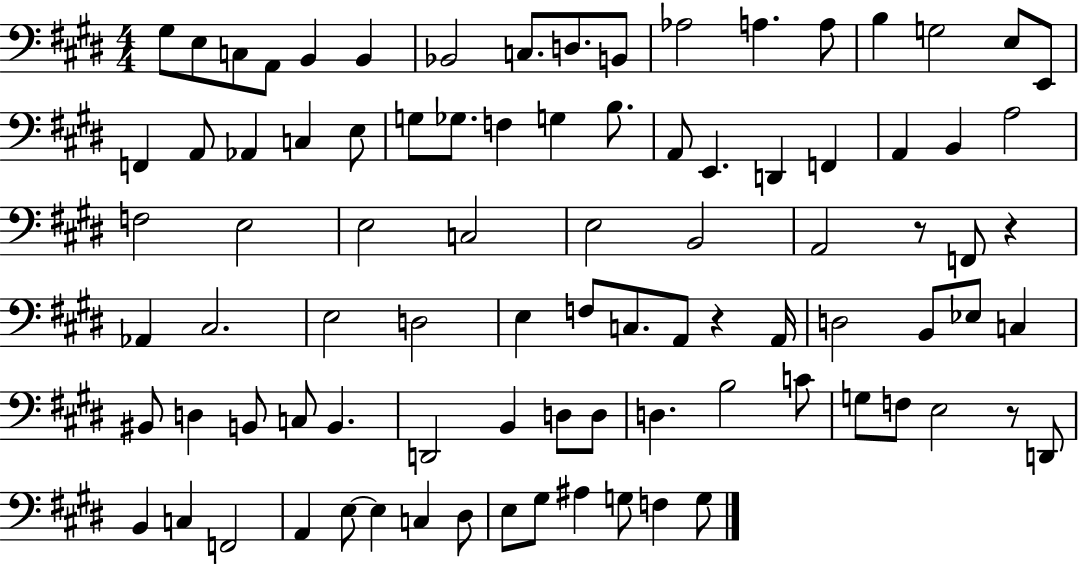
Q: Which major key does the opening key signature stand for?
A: E major